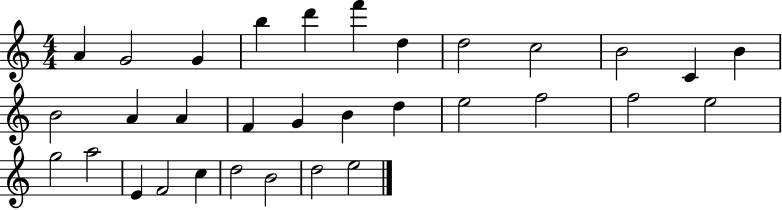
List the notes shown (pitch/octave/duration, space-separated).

A4/q G4/h G4/q B5/q D6/q F6/q D5/q D5/h C5/h B4/h C4/q B4/q B4/h A4/q A4/q F4/q G4/q B4/q D5/q E5/h F5/h F5/h E5/h G5/h A5/h E4/q F4/h C5/q D5/h B4/h D5/h E5/h